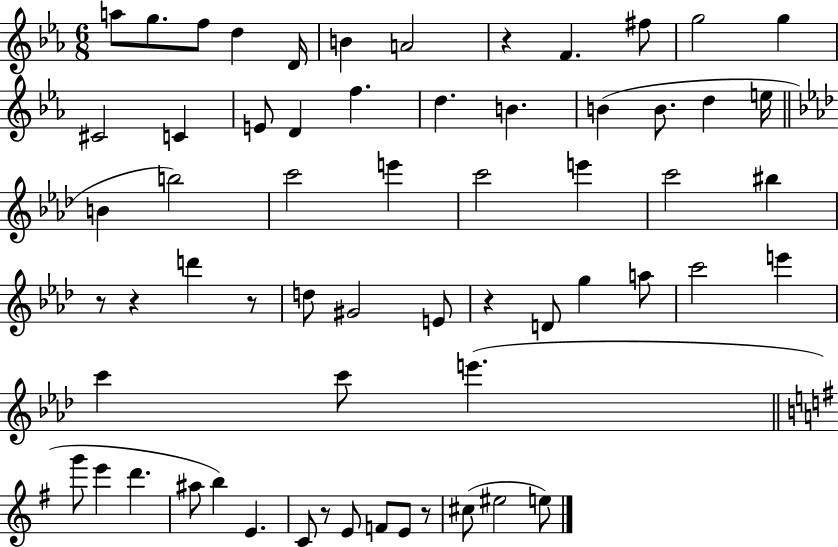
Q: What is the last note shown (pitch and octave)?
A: E5